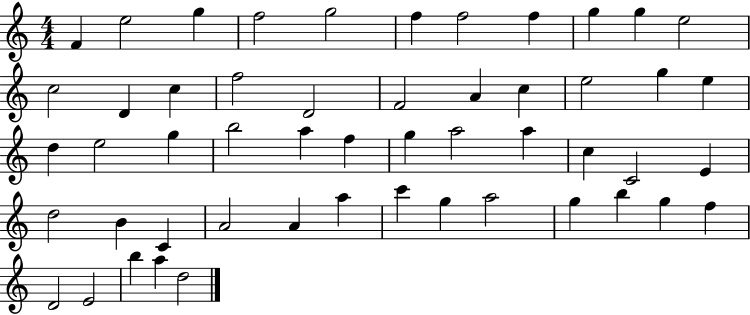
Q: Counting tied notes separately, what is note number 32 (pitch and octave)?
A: C5